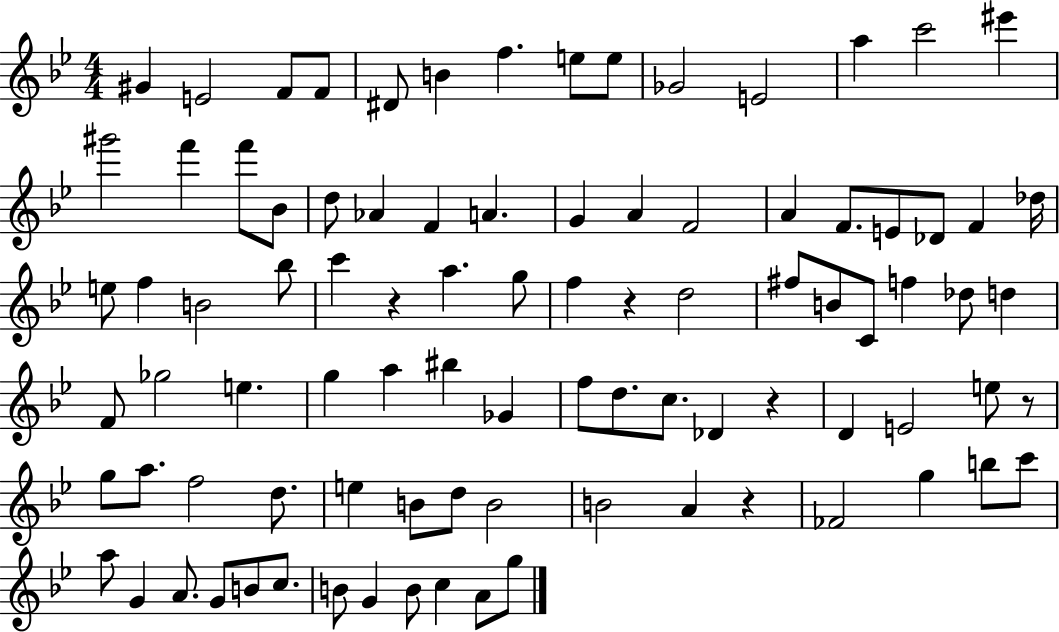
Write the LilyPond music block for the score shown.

{
  \clef treble
  \numericTimeSignature
  \time 4/4
  \key bes \major
  gis'4 e'2 f'8 f'8 | dis'8 b'4 f''4. e''8 e''8 | ges'2 e'2 | a''4 c'''2 eis'''4 | \break gis'''2 f'''4 f'''8 bes'8 | d''8 aes'4 f'4 a'4. | g'4 a'4 f'2 | a'4 f'8. e'8 des'8 f'4 des''16 | \break e''8 f''4 b'2 bes''8 | c'''4 r4 a''4. g''8 | f''4 r4 d''2 | fis''8 b'8 c'8 f''4 des''8 d''4 | \break f'8 ges''2 e''4. | g''4 a''4 bis''4 ges'4 | f''8 d''8. c''8. des'4 r4 | d'4 e'2 e''8 r8 | \break g''8 a''8. f''2 d''8. | e''4 b'8 d''8 b'2 | b'2 a'4 r4 | fes'2 g''4 b''8 c'''8 | \break a''8 g'4 a'8. g'8 b'8 c''8. | b'8 g'4 b'8 c''4 a'8 g''8 | \bar "|."
}